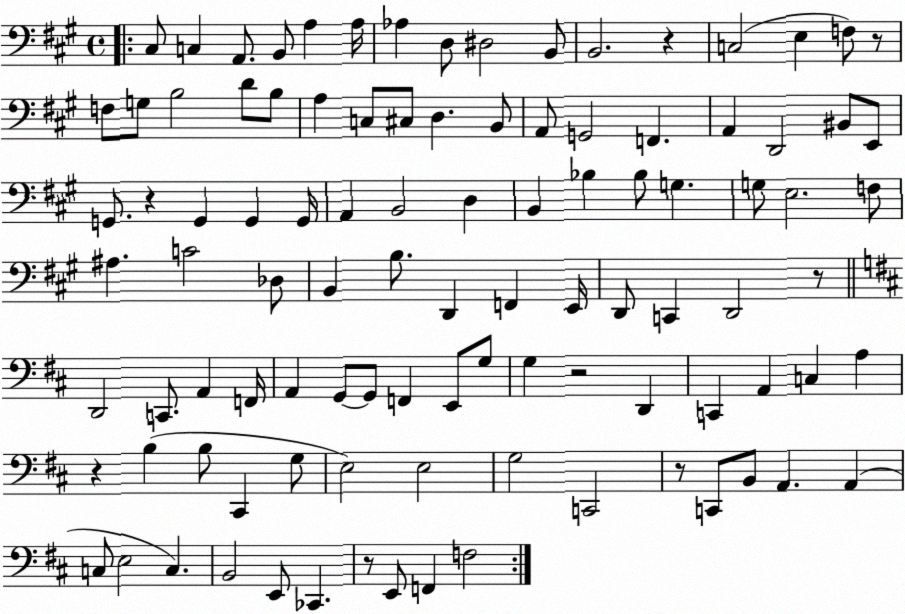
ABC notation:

X:1
T:
M:C
L:1/8
K:A clef=bass
|: C, =C,2 A,,3/2 B,, A,2 A,/2 | _A,2 D, ^D,4 B,, | B,,6 z2 | (=C,4 E,2 =F,) z |
=F, =G, B,4 D B, | A,2 =C, ^C, D,3 B,, | A,, =G,,4 =F,,3 | A,,2 D,,4 ^B,, E,, |
=G,,3/2 z2 =G,,2 =G,,2 =G,,/2 | A,,2 B,,4 D,2 | B,,2 _B,2 _B, =G,3 | =G, E,6 =F, |
^A,3 =C4 _D, | B,,2 B,3/2 D,,2 =F,,2 E,,/2 | D,, =C,,2 D,,4 z ||
K:Bm clef=bass
D,,4 =C,,3/2 A,,2 =F,,/2 | A,,2 G,,- G,, =F,,2 E,, G, | G,2 z4 D,,2 | =C,,2 A,,2 =C,2 A,2 |
z2 (B,2 B, C,,2 G, | E,4) E,4 | G,4 =C,,4 | z =C,, B,, A,,3 (A,,2 |
=C, E,4 =C,3) | B,,4 E,, _C,,3 | z E,, =F,,2 =F,4 :|